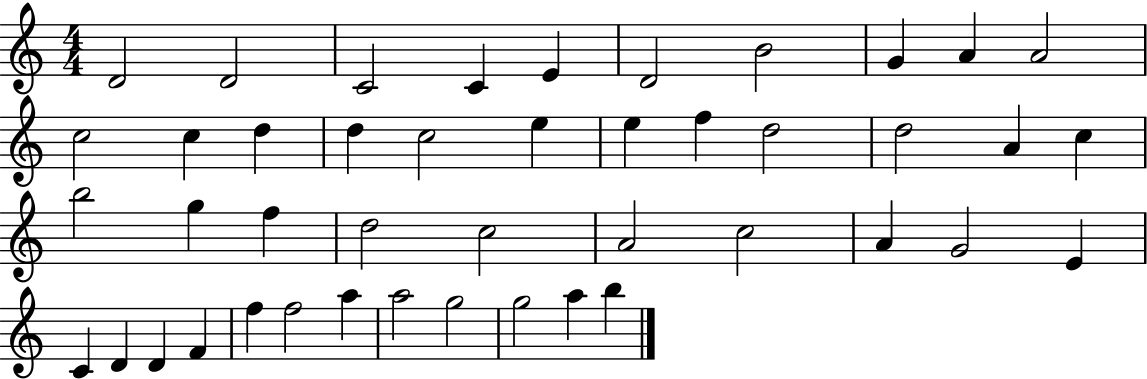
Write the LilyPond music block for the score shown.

{
  \clef treble
  \numericTimeSignature
  \time 4/4
  \key c \major
  d'2 d'2 | c'2 c'4 e'4 | d'2 b'2 | g'4 a'4 a'2 | \break c''2 c''4 d''4 | d''4 c''2 e''4 | e''4 f''4 d''2 | d''2 a'4 c''4 | \break b''2 g''4 f''4 | d''2 c''2 | a'2 c''2 | a'4 g'2 e'4 | \break c'4 d'4 d'4 f'4 | f''4 f''2 a''4 | a''2 g''2 | g''2 a''4 b''4 | \break \bar "|."
}